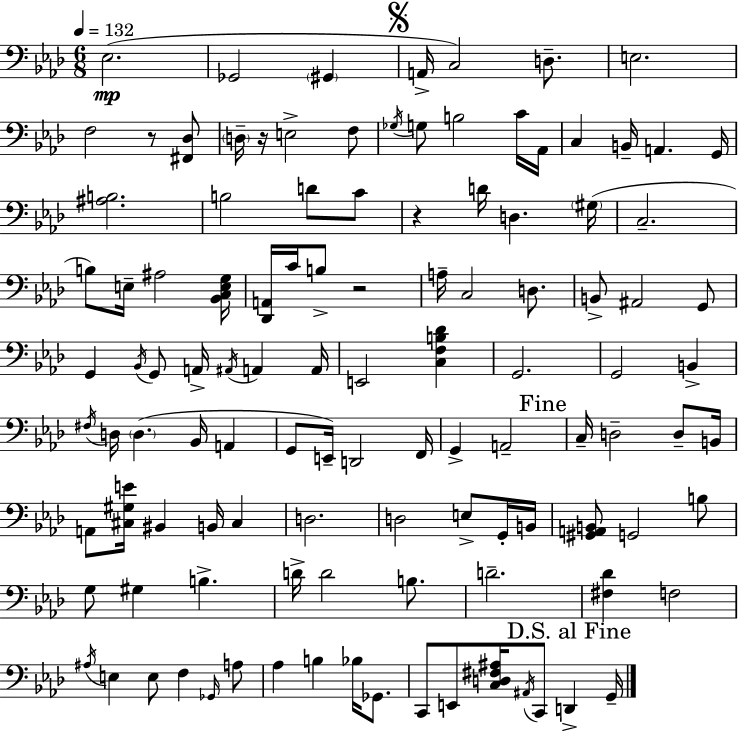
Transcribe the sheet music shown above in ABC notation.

X:1
T:
M:6/8
L:1/8
Q:1/4=132
K:Fm clef=bass
(!mp!E,6 | _G,,4 ^G,,2 !segno!| !accent!=A,,/2 C,4) !tenuto!=D,3/2 | =E,6 |
F,4 z [^F,,D,] | !tenuto!=D,/2 z/2 !accent!=E,4 F, | {/_G,/2} =G, =B,4 C/2 A,,/2 | C,2 !tenuto!=B,,/2 =A,,3 G,,/2 |
[^A,=B,]6 | =B,4 =D C | z2 =D/2 =D,3 (^G,/2 | !tenuto!C,6 |
=B,) !tenuto!=E,/2 ^A,4 [_B,,C,=E,G,]/2 | [D,,=A,,]/2 C/2 !accent!=B, z4 | !tenuto!=A,/2 C,4 =D,3/2 | !accent!=B,, ^A,,4 G,, |
G,,2 {/B,,/2} G,, !accent!=A,,/2 {/^A,,/2} =A,,2 =A,,/2 | =E,,4 [C,F,=B,D]2 | G,,6 | G,,4 !accent!=B,,2 |
{/^F,/2} =D,/2 (=D,3 B,,/2 =A,,2 | G,, !tenuto!=E,,/2) =D,,4 F,,/2 | !accent!G,,2 !tenuto!=A,,4 "^Fine"| !tenuto!C,/2 !tenuto!=D,4 !tenuto!=D, =B,,/2 |
=A,, [^C,^G,=E]/2 ^B,,2 =B,,/2 ^C,2 | =D,6 | =D,4 !accent!=E, .G,,/2 =B,,/2 | [^G,,=A,,=B,,] =G,,4 =B, |
G, ^G,2 !accent!=B,3 | !accent!=D/2 =D4 =B,3/2 | !tenuto!=D6 | [^F,D]2 =F,4 |
{/^A,/2} =E,2 =E, F,2 {_G,,/2} =A, | A,2 =B,2 _B,/2 _G,,3/2 | C,, =E,, [C,=D,^F,^A,]/2 {/^A,,/2} C,, !accent!=D,,2 !tenuto!G,,/2 "^D.S. al Fine"|]